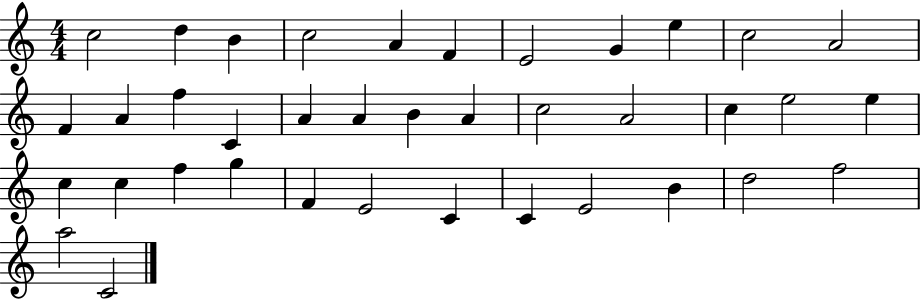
{
  \clef treble
  \numericTimeSignature
  \time 4/4
  \key c \major
  c''2 d''4 b'4 | c''2 a'4 f'4 | e'2 g'4 e''4 | c''2 a'2 | \break f'4 a'4 f''4 c'4 | a'4 a'4 b'4 a'4 | c''2 a'2 | c''4 e''2 e''4 | \break c''4 c''4 f''4 g''4 | f'4 e'2 c'4 | c'4 e'2 b'4 | d''2 f''2 | \break a''2 c'2 | \bar "|."
}